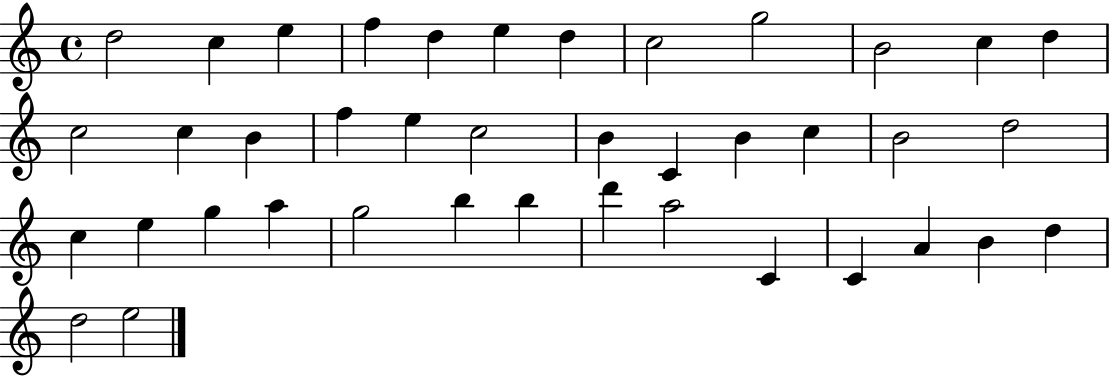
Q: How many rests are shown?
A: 0